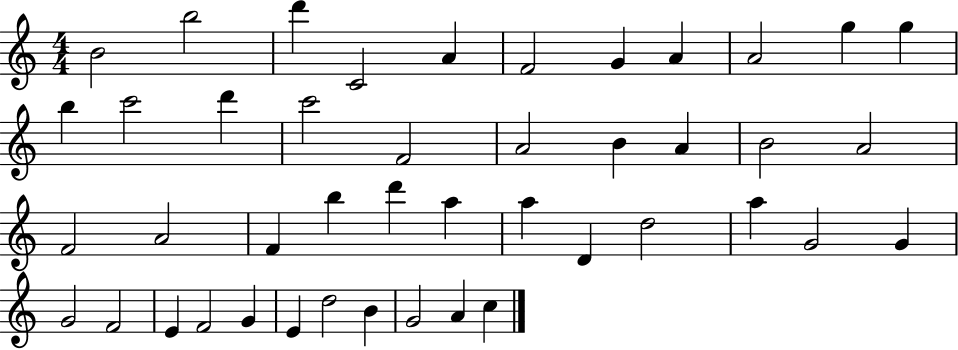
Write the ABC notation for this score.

X:1
T:
M:4/4
L:1/8
K:C
B4 b4 | d'2 C4 A2 | F4 G2 A2 | A4 g2 g2 |
b2 c'4 d'2 | c'4 F4 | A4 B2 A2 | B4 A4 |
F4 A4 | F2 b2 d'2 a2 | a2 D2 d4 | a2 G4 G2 |
G4 F4 | E2 F4 G2 | E2 d4 B2 | G4 A2 c2 |]